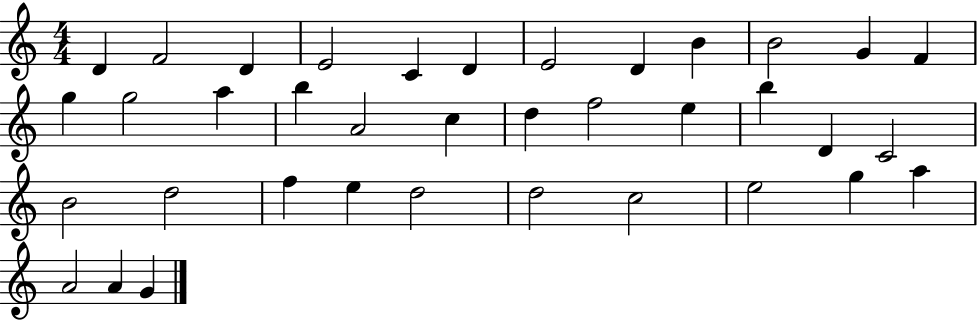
{
  \clef treble
  \numericTimeSignature
  \time 4/4
  \key c \major
  d'4 f'2 d'4 | e'2 c'4 d'4 | e'2 d'4 b'4 | b'2 g'4 f'4 | \break g''4 g''2 a''4 | b''4 a'2 c''4 | d''4 f''2 e''4 | b''4 d'4 c'2 | \break b'2 d''2 | f''4 e''4 d''2 | d''2 c''2 | e''2 g''4 a''4 | \break a'2 a'4 g'4 | \bar "|."
}